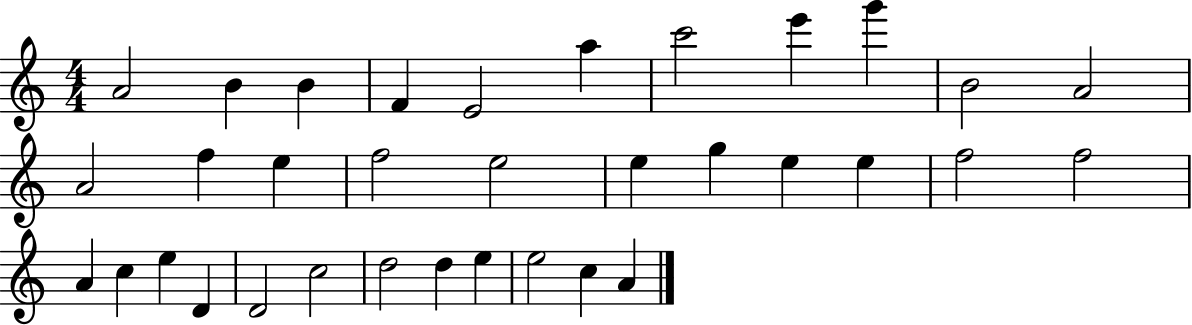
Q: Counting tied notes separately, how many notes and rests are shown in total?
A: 34